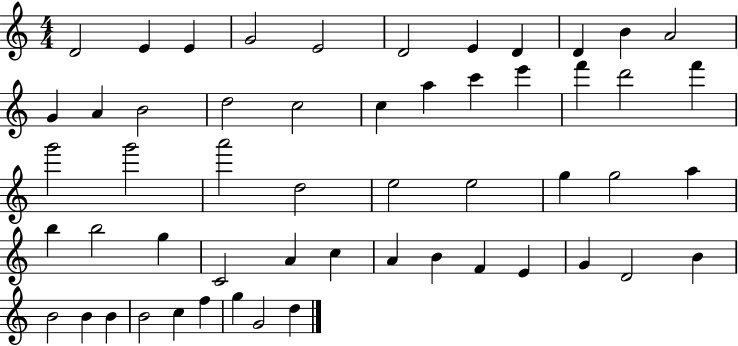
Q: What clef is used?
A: treble